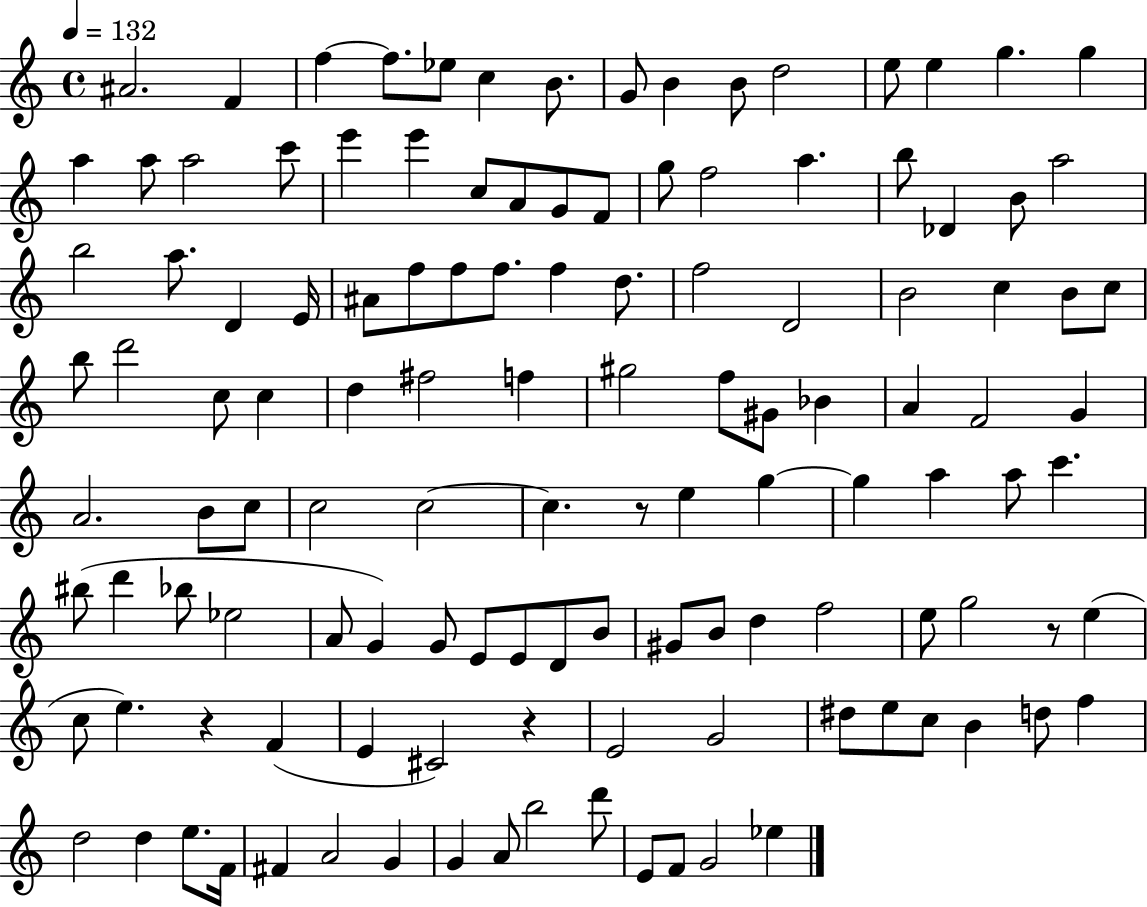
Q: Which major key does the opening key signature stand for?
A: C major